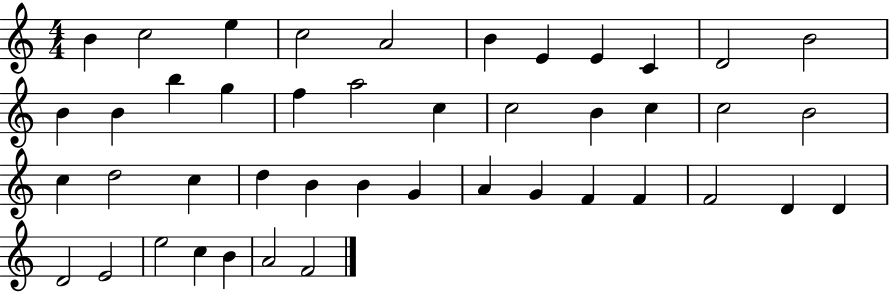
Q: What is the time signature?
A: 4/4